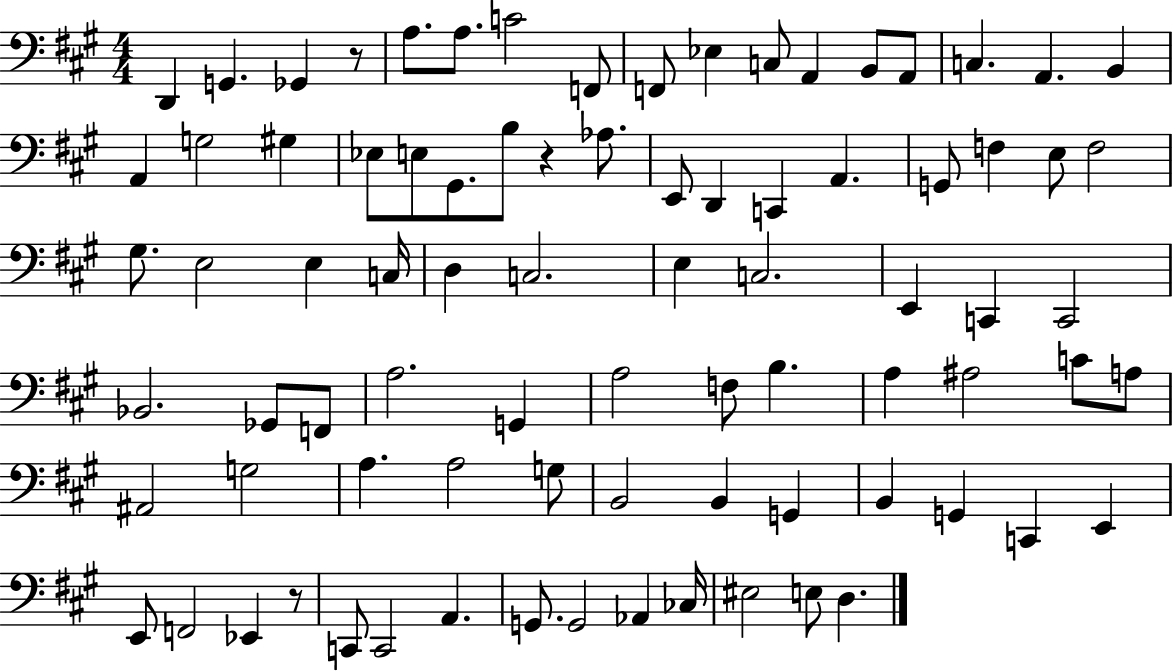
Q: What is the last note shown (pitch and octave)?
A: D3